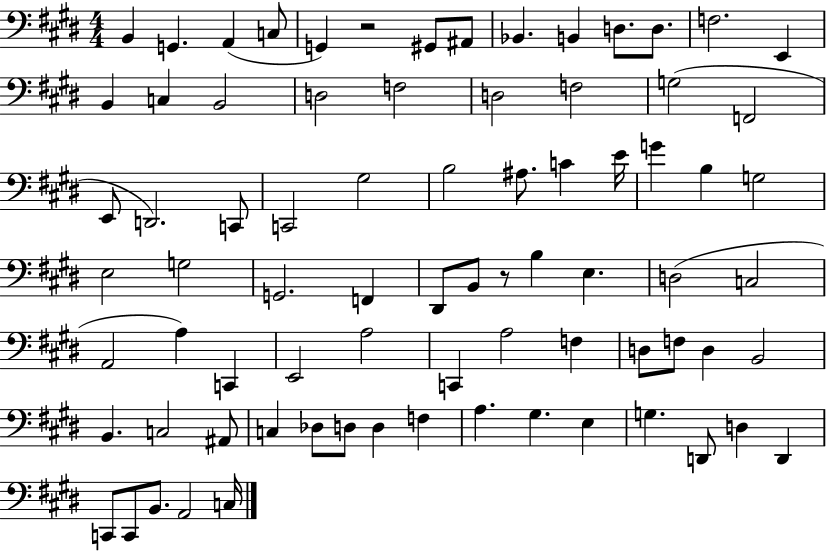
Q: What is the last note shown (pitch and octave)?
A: C3